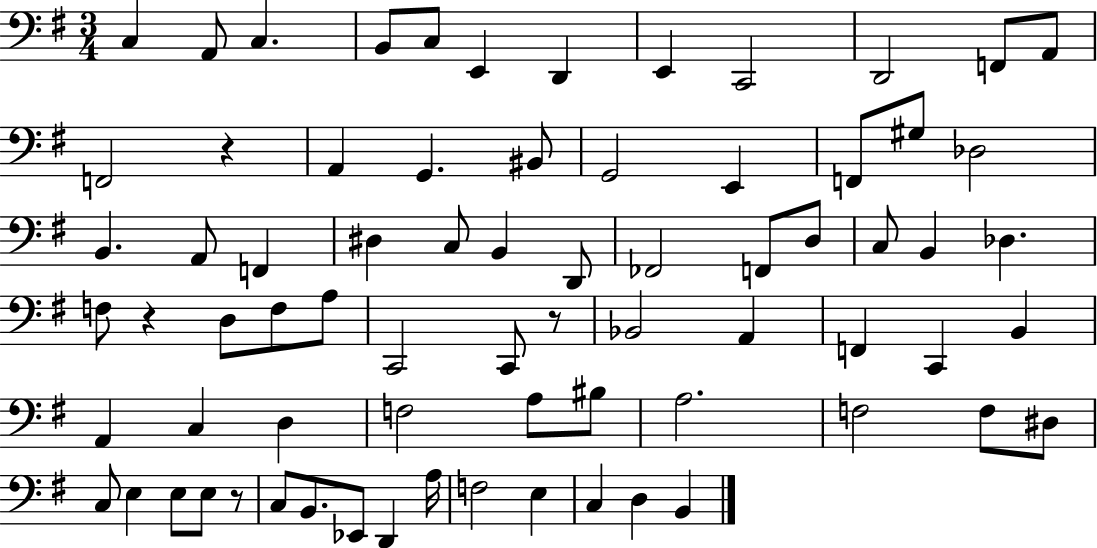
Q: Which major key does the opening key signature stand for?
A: G major